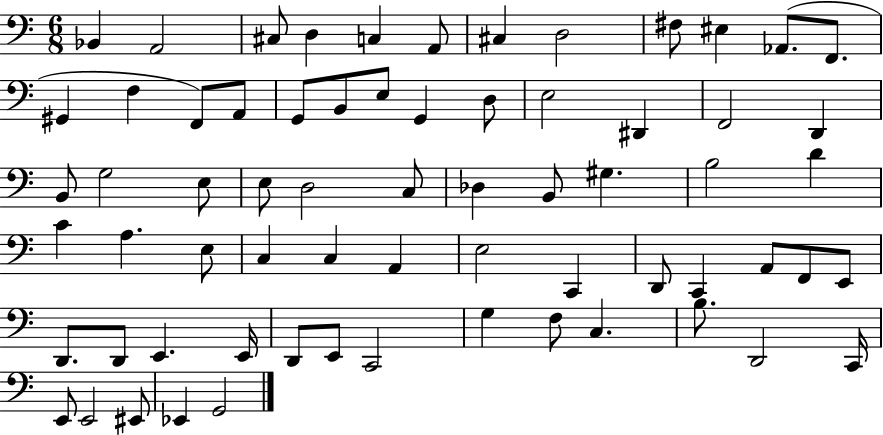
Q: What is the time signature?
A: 6/8